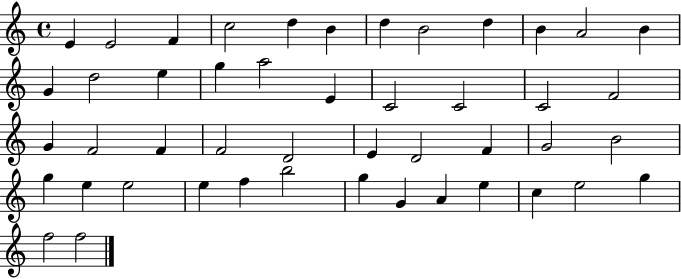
{
  \clef treble
  \time 4/4
  \defaultTimeSignature
  \key c \major
  e'4 e'2 f'4 | c''2 d''4 b'4 | d''4 b'2 d''4 | b'4 a'2 b'4 | \break g'4 d''2 e''4 | g''4 a''2 e'4 | c'2 c'2 | c'2 f'2 | \break g'4 f'2 f'4 | f'2 d'2 | e'4 d'2 f'4 | g'2 b'2 | \break g''4 e''4 e''2 | e''4 f''4 b''2 | g''4 g'4 a'4 e''4 | c''4 e''2 g''4 | \break f''2 f''2 | \bar "|."
}